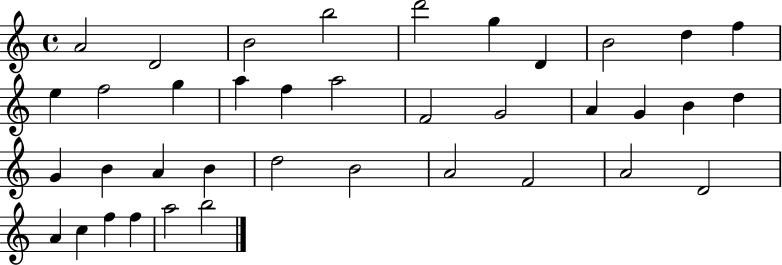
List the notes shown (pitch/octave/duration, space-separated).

A4/h D4/h B4/h B5/h D6/h G5/q D4/q B4/h D5/q F5/q E5/q F5/h G5/q A5/q F5/q A5/h F4/h G4/h A4/q G4/q B4/q D5/q G4/q B4/q A4/q B4/q D5/h B4/h A4/h F4/h A4/h D4/h A4/q C5/q F5/q F5/q A5/h B5/h